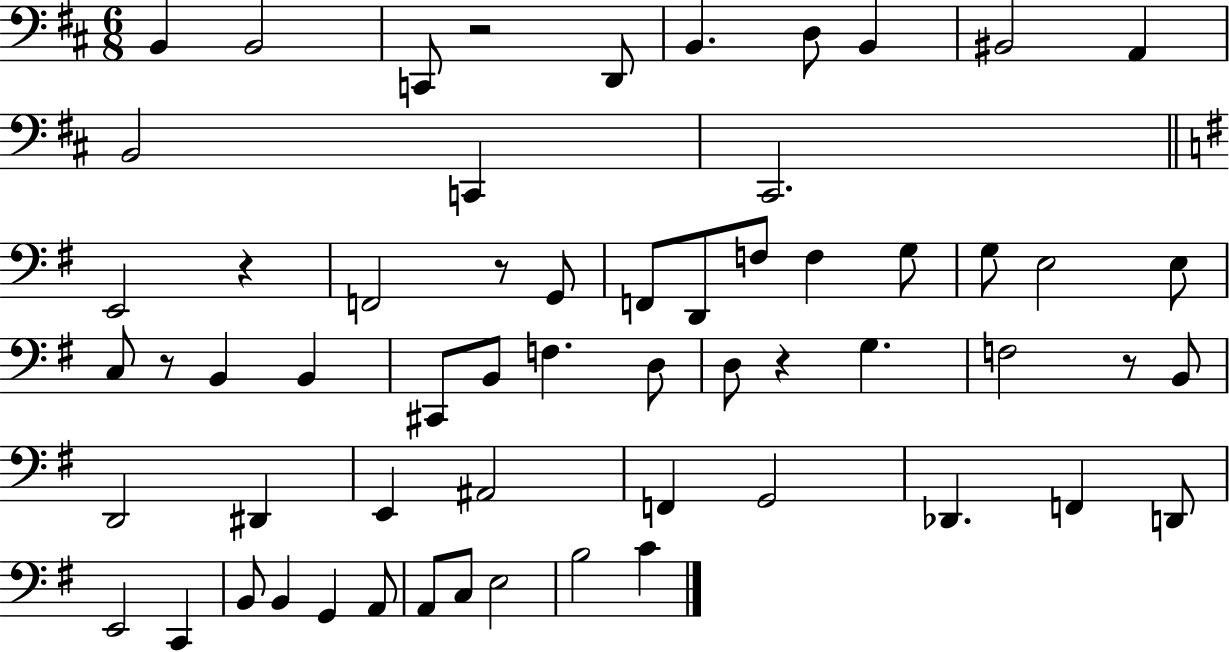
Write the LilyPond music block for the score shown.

{
  \clef bass
  \numericTimeSignature
  \time 6/8
  \key d \major
  b,4 b,2 | c,8 r2 d,8 | b,4. d8 b,4 | bis,2 a,4 | \break b,2 c,4 | cis,2. | \bar "||" \break \key e \minor e,2 r4 | f,2 r8 g,8 | f,8 d,8 f8 f4 g8 | g8 e2 e8 | \break c8 r8 b,4 b,4 | cis,8 b,8 f4. d8 | d8 r4 g4. | f2 r8 b,8 | \break d,2 dis,4 | e,4 ais,2 | f,4 g,2 | des,4. f,4 d,8 | \break e,2 c,4 | b,8 b,4 g,4 a,8 | a,8 c8 e2 | b2 c'4 | \break \bar "|."
}